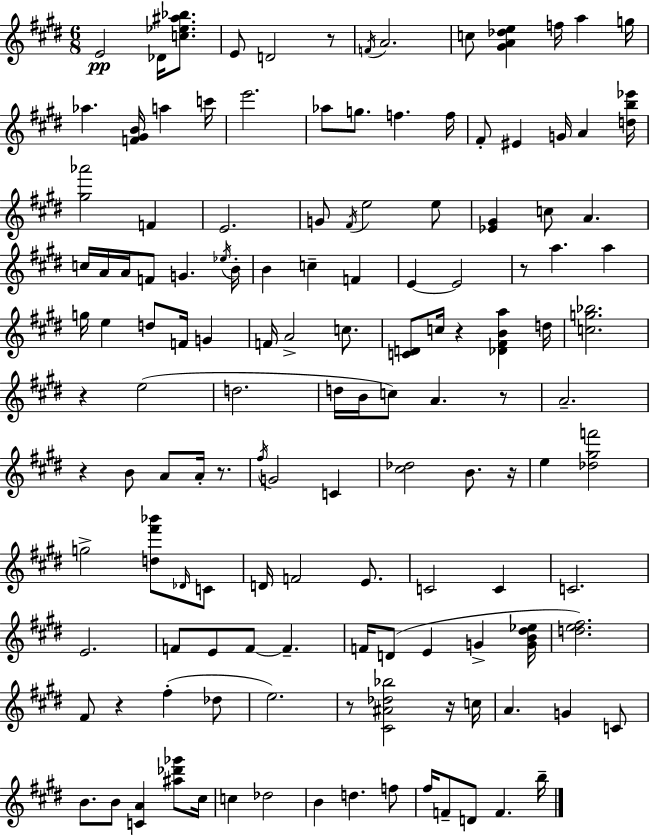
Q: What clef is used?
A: treble